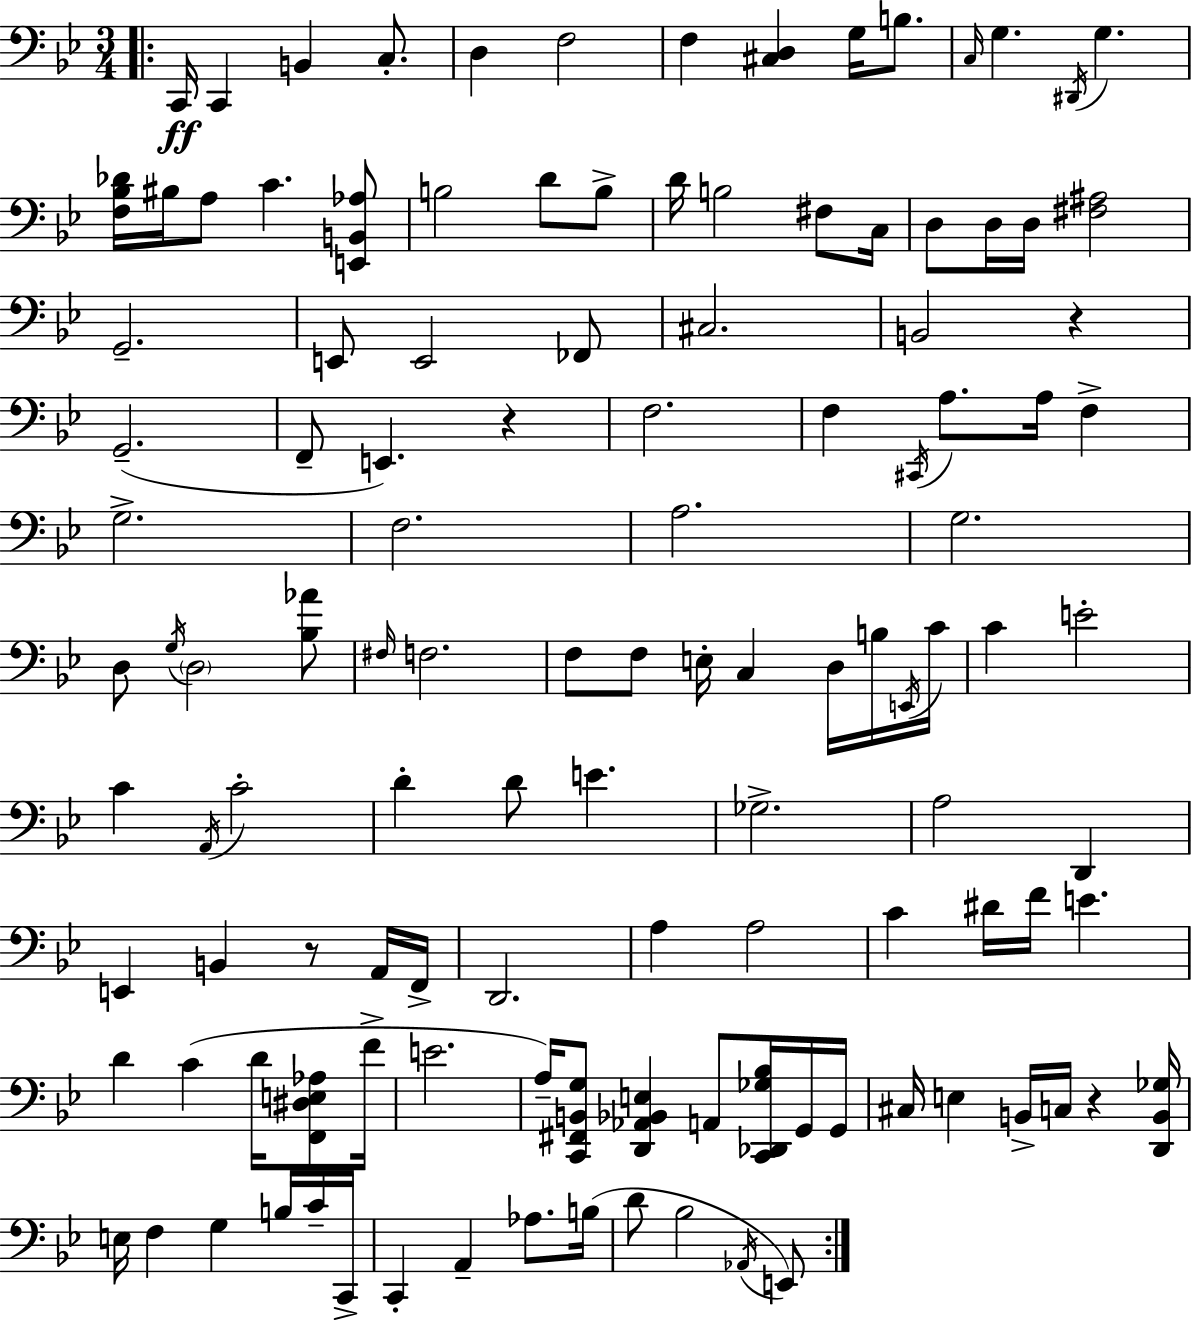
C2/s C2/q B2/q C3/e. D3/q F3/h F3/q [C#3,D3]/q G3/s B3/e. {C3/s} G3/q. {D#2/s} G3/q. [F3,Bb3,Db4]/s B#3/s A3/e C4/q. [E2,B2,Ab3]/e B3/h D4/e B3/e D4/s B3/h F#3/e C3/s D3/e D3/s D3/s [F#3,A#3]/h G2/h. E2/e E2/h Fb2/e C#3/h. B2/h R/q G2/h. F2/e E2/q. R/q F3/h. F3/q {C#2/s} A3/e. A3/s F3/q G3/h. F3/h. A3/h. G3/h. D3/e {G3/s} D3/h [Bb3,Ab4]/e {F#3/s} F3/h. F3/e F3/e E3/s C3/q D3/s B3/s {E2/s} C4/s C4/q E4/h C4/q {A2/s} C4/h D4/q D4/e E4/q. Gb3/h. A3/h D2/q E2/q B2/q R/e A2/s F2/s D2/h. A3/q A3/h C4/q D#4/s F4/s E4/q. D4/q C4/q D4/s [F2,D#3,E3,Ab3]/e F4/s E4/h. A3/s [C2,F#2,B2,G3]/e [D2,Ab2,Bb2,E3]/q A2/e [C2,Db2,Gb3,Bb3]/s G2/s G2/s C#3/s E3/q B2/s C3/s R/q [D2,B2,Gb3]/s E3/s F3/q G3/q B3/s C4/s C2/s C2/q A2/q Ab3/e. B3/s D4/e Bb3/h {Ab2/s} E2/e